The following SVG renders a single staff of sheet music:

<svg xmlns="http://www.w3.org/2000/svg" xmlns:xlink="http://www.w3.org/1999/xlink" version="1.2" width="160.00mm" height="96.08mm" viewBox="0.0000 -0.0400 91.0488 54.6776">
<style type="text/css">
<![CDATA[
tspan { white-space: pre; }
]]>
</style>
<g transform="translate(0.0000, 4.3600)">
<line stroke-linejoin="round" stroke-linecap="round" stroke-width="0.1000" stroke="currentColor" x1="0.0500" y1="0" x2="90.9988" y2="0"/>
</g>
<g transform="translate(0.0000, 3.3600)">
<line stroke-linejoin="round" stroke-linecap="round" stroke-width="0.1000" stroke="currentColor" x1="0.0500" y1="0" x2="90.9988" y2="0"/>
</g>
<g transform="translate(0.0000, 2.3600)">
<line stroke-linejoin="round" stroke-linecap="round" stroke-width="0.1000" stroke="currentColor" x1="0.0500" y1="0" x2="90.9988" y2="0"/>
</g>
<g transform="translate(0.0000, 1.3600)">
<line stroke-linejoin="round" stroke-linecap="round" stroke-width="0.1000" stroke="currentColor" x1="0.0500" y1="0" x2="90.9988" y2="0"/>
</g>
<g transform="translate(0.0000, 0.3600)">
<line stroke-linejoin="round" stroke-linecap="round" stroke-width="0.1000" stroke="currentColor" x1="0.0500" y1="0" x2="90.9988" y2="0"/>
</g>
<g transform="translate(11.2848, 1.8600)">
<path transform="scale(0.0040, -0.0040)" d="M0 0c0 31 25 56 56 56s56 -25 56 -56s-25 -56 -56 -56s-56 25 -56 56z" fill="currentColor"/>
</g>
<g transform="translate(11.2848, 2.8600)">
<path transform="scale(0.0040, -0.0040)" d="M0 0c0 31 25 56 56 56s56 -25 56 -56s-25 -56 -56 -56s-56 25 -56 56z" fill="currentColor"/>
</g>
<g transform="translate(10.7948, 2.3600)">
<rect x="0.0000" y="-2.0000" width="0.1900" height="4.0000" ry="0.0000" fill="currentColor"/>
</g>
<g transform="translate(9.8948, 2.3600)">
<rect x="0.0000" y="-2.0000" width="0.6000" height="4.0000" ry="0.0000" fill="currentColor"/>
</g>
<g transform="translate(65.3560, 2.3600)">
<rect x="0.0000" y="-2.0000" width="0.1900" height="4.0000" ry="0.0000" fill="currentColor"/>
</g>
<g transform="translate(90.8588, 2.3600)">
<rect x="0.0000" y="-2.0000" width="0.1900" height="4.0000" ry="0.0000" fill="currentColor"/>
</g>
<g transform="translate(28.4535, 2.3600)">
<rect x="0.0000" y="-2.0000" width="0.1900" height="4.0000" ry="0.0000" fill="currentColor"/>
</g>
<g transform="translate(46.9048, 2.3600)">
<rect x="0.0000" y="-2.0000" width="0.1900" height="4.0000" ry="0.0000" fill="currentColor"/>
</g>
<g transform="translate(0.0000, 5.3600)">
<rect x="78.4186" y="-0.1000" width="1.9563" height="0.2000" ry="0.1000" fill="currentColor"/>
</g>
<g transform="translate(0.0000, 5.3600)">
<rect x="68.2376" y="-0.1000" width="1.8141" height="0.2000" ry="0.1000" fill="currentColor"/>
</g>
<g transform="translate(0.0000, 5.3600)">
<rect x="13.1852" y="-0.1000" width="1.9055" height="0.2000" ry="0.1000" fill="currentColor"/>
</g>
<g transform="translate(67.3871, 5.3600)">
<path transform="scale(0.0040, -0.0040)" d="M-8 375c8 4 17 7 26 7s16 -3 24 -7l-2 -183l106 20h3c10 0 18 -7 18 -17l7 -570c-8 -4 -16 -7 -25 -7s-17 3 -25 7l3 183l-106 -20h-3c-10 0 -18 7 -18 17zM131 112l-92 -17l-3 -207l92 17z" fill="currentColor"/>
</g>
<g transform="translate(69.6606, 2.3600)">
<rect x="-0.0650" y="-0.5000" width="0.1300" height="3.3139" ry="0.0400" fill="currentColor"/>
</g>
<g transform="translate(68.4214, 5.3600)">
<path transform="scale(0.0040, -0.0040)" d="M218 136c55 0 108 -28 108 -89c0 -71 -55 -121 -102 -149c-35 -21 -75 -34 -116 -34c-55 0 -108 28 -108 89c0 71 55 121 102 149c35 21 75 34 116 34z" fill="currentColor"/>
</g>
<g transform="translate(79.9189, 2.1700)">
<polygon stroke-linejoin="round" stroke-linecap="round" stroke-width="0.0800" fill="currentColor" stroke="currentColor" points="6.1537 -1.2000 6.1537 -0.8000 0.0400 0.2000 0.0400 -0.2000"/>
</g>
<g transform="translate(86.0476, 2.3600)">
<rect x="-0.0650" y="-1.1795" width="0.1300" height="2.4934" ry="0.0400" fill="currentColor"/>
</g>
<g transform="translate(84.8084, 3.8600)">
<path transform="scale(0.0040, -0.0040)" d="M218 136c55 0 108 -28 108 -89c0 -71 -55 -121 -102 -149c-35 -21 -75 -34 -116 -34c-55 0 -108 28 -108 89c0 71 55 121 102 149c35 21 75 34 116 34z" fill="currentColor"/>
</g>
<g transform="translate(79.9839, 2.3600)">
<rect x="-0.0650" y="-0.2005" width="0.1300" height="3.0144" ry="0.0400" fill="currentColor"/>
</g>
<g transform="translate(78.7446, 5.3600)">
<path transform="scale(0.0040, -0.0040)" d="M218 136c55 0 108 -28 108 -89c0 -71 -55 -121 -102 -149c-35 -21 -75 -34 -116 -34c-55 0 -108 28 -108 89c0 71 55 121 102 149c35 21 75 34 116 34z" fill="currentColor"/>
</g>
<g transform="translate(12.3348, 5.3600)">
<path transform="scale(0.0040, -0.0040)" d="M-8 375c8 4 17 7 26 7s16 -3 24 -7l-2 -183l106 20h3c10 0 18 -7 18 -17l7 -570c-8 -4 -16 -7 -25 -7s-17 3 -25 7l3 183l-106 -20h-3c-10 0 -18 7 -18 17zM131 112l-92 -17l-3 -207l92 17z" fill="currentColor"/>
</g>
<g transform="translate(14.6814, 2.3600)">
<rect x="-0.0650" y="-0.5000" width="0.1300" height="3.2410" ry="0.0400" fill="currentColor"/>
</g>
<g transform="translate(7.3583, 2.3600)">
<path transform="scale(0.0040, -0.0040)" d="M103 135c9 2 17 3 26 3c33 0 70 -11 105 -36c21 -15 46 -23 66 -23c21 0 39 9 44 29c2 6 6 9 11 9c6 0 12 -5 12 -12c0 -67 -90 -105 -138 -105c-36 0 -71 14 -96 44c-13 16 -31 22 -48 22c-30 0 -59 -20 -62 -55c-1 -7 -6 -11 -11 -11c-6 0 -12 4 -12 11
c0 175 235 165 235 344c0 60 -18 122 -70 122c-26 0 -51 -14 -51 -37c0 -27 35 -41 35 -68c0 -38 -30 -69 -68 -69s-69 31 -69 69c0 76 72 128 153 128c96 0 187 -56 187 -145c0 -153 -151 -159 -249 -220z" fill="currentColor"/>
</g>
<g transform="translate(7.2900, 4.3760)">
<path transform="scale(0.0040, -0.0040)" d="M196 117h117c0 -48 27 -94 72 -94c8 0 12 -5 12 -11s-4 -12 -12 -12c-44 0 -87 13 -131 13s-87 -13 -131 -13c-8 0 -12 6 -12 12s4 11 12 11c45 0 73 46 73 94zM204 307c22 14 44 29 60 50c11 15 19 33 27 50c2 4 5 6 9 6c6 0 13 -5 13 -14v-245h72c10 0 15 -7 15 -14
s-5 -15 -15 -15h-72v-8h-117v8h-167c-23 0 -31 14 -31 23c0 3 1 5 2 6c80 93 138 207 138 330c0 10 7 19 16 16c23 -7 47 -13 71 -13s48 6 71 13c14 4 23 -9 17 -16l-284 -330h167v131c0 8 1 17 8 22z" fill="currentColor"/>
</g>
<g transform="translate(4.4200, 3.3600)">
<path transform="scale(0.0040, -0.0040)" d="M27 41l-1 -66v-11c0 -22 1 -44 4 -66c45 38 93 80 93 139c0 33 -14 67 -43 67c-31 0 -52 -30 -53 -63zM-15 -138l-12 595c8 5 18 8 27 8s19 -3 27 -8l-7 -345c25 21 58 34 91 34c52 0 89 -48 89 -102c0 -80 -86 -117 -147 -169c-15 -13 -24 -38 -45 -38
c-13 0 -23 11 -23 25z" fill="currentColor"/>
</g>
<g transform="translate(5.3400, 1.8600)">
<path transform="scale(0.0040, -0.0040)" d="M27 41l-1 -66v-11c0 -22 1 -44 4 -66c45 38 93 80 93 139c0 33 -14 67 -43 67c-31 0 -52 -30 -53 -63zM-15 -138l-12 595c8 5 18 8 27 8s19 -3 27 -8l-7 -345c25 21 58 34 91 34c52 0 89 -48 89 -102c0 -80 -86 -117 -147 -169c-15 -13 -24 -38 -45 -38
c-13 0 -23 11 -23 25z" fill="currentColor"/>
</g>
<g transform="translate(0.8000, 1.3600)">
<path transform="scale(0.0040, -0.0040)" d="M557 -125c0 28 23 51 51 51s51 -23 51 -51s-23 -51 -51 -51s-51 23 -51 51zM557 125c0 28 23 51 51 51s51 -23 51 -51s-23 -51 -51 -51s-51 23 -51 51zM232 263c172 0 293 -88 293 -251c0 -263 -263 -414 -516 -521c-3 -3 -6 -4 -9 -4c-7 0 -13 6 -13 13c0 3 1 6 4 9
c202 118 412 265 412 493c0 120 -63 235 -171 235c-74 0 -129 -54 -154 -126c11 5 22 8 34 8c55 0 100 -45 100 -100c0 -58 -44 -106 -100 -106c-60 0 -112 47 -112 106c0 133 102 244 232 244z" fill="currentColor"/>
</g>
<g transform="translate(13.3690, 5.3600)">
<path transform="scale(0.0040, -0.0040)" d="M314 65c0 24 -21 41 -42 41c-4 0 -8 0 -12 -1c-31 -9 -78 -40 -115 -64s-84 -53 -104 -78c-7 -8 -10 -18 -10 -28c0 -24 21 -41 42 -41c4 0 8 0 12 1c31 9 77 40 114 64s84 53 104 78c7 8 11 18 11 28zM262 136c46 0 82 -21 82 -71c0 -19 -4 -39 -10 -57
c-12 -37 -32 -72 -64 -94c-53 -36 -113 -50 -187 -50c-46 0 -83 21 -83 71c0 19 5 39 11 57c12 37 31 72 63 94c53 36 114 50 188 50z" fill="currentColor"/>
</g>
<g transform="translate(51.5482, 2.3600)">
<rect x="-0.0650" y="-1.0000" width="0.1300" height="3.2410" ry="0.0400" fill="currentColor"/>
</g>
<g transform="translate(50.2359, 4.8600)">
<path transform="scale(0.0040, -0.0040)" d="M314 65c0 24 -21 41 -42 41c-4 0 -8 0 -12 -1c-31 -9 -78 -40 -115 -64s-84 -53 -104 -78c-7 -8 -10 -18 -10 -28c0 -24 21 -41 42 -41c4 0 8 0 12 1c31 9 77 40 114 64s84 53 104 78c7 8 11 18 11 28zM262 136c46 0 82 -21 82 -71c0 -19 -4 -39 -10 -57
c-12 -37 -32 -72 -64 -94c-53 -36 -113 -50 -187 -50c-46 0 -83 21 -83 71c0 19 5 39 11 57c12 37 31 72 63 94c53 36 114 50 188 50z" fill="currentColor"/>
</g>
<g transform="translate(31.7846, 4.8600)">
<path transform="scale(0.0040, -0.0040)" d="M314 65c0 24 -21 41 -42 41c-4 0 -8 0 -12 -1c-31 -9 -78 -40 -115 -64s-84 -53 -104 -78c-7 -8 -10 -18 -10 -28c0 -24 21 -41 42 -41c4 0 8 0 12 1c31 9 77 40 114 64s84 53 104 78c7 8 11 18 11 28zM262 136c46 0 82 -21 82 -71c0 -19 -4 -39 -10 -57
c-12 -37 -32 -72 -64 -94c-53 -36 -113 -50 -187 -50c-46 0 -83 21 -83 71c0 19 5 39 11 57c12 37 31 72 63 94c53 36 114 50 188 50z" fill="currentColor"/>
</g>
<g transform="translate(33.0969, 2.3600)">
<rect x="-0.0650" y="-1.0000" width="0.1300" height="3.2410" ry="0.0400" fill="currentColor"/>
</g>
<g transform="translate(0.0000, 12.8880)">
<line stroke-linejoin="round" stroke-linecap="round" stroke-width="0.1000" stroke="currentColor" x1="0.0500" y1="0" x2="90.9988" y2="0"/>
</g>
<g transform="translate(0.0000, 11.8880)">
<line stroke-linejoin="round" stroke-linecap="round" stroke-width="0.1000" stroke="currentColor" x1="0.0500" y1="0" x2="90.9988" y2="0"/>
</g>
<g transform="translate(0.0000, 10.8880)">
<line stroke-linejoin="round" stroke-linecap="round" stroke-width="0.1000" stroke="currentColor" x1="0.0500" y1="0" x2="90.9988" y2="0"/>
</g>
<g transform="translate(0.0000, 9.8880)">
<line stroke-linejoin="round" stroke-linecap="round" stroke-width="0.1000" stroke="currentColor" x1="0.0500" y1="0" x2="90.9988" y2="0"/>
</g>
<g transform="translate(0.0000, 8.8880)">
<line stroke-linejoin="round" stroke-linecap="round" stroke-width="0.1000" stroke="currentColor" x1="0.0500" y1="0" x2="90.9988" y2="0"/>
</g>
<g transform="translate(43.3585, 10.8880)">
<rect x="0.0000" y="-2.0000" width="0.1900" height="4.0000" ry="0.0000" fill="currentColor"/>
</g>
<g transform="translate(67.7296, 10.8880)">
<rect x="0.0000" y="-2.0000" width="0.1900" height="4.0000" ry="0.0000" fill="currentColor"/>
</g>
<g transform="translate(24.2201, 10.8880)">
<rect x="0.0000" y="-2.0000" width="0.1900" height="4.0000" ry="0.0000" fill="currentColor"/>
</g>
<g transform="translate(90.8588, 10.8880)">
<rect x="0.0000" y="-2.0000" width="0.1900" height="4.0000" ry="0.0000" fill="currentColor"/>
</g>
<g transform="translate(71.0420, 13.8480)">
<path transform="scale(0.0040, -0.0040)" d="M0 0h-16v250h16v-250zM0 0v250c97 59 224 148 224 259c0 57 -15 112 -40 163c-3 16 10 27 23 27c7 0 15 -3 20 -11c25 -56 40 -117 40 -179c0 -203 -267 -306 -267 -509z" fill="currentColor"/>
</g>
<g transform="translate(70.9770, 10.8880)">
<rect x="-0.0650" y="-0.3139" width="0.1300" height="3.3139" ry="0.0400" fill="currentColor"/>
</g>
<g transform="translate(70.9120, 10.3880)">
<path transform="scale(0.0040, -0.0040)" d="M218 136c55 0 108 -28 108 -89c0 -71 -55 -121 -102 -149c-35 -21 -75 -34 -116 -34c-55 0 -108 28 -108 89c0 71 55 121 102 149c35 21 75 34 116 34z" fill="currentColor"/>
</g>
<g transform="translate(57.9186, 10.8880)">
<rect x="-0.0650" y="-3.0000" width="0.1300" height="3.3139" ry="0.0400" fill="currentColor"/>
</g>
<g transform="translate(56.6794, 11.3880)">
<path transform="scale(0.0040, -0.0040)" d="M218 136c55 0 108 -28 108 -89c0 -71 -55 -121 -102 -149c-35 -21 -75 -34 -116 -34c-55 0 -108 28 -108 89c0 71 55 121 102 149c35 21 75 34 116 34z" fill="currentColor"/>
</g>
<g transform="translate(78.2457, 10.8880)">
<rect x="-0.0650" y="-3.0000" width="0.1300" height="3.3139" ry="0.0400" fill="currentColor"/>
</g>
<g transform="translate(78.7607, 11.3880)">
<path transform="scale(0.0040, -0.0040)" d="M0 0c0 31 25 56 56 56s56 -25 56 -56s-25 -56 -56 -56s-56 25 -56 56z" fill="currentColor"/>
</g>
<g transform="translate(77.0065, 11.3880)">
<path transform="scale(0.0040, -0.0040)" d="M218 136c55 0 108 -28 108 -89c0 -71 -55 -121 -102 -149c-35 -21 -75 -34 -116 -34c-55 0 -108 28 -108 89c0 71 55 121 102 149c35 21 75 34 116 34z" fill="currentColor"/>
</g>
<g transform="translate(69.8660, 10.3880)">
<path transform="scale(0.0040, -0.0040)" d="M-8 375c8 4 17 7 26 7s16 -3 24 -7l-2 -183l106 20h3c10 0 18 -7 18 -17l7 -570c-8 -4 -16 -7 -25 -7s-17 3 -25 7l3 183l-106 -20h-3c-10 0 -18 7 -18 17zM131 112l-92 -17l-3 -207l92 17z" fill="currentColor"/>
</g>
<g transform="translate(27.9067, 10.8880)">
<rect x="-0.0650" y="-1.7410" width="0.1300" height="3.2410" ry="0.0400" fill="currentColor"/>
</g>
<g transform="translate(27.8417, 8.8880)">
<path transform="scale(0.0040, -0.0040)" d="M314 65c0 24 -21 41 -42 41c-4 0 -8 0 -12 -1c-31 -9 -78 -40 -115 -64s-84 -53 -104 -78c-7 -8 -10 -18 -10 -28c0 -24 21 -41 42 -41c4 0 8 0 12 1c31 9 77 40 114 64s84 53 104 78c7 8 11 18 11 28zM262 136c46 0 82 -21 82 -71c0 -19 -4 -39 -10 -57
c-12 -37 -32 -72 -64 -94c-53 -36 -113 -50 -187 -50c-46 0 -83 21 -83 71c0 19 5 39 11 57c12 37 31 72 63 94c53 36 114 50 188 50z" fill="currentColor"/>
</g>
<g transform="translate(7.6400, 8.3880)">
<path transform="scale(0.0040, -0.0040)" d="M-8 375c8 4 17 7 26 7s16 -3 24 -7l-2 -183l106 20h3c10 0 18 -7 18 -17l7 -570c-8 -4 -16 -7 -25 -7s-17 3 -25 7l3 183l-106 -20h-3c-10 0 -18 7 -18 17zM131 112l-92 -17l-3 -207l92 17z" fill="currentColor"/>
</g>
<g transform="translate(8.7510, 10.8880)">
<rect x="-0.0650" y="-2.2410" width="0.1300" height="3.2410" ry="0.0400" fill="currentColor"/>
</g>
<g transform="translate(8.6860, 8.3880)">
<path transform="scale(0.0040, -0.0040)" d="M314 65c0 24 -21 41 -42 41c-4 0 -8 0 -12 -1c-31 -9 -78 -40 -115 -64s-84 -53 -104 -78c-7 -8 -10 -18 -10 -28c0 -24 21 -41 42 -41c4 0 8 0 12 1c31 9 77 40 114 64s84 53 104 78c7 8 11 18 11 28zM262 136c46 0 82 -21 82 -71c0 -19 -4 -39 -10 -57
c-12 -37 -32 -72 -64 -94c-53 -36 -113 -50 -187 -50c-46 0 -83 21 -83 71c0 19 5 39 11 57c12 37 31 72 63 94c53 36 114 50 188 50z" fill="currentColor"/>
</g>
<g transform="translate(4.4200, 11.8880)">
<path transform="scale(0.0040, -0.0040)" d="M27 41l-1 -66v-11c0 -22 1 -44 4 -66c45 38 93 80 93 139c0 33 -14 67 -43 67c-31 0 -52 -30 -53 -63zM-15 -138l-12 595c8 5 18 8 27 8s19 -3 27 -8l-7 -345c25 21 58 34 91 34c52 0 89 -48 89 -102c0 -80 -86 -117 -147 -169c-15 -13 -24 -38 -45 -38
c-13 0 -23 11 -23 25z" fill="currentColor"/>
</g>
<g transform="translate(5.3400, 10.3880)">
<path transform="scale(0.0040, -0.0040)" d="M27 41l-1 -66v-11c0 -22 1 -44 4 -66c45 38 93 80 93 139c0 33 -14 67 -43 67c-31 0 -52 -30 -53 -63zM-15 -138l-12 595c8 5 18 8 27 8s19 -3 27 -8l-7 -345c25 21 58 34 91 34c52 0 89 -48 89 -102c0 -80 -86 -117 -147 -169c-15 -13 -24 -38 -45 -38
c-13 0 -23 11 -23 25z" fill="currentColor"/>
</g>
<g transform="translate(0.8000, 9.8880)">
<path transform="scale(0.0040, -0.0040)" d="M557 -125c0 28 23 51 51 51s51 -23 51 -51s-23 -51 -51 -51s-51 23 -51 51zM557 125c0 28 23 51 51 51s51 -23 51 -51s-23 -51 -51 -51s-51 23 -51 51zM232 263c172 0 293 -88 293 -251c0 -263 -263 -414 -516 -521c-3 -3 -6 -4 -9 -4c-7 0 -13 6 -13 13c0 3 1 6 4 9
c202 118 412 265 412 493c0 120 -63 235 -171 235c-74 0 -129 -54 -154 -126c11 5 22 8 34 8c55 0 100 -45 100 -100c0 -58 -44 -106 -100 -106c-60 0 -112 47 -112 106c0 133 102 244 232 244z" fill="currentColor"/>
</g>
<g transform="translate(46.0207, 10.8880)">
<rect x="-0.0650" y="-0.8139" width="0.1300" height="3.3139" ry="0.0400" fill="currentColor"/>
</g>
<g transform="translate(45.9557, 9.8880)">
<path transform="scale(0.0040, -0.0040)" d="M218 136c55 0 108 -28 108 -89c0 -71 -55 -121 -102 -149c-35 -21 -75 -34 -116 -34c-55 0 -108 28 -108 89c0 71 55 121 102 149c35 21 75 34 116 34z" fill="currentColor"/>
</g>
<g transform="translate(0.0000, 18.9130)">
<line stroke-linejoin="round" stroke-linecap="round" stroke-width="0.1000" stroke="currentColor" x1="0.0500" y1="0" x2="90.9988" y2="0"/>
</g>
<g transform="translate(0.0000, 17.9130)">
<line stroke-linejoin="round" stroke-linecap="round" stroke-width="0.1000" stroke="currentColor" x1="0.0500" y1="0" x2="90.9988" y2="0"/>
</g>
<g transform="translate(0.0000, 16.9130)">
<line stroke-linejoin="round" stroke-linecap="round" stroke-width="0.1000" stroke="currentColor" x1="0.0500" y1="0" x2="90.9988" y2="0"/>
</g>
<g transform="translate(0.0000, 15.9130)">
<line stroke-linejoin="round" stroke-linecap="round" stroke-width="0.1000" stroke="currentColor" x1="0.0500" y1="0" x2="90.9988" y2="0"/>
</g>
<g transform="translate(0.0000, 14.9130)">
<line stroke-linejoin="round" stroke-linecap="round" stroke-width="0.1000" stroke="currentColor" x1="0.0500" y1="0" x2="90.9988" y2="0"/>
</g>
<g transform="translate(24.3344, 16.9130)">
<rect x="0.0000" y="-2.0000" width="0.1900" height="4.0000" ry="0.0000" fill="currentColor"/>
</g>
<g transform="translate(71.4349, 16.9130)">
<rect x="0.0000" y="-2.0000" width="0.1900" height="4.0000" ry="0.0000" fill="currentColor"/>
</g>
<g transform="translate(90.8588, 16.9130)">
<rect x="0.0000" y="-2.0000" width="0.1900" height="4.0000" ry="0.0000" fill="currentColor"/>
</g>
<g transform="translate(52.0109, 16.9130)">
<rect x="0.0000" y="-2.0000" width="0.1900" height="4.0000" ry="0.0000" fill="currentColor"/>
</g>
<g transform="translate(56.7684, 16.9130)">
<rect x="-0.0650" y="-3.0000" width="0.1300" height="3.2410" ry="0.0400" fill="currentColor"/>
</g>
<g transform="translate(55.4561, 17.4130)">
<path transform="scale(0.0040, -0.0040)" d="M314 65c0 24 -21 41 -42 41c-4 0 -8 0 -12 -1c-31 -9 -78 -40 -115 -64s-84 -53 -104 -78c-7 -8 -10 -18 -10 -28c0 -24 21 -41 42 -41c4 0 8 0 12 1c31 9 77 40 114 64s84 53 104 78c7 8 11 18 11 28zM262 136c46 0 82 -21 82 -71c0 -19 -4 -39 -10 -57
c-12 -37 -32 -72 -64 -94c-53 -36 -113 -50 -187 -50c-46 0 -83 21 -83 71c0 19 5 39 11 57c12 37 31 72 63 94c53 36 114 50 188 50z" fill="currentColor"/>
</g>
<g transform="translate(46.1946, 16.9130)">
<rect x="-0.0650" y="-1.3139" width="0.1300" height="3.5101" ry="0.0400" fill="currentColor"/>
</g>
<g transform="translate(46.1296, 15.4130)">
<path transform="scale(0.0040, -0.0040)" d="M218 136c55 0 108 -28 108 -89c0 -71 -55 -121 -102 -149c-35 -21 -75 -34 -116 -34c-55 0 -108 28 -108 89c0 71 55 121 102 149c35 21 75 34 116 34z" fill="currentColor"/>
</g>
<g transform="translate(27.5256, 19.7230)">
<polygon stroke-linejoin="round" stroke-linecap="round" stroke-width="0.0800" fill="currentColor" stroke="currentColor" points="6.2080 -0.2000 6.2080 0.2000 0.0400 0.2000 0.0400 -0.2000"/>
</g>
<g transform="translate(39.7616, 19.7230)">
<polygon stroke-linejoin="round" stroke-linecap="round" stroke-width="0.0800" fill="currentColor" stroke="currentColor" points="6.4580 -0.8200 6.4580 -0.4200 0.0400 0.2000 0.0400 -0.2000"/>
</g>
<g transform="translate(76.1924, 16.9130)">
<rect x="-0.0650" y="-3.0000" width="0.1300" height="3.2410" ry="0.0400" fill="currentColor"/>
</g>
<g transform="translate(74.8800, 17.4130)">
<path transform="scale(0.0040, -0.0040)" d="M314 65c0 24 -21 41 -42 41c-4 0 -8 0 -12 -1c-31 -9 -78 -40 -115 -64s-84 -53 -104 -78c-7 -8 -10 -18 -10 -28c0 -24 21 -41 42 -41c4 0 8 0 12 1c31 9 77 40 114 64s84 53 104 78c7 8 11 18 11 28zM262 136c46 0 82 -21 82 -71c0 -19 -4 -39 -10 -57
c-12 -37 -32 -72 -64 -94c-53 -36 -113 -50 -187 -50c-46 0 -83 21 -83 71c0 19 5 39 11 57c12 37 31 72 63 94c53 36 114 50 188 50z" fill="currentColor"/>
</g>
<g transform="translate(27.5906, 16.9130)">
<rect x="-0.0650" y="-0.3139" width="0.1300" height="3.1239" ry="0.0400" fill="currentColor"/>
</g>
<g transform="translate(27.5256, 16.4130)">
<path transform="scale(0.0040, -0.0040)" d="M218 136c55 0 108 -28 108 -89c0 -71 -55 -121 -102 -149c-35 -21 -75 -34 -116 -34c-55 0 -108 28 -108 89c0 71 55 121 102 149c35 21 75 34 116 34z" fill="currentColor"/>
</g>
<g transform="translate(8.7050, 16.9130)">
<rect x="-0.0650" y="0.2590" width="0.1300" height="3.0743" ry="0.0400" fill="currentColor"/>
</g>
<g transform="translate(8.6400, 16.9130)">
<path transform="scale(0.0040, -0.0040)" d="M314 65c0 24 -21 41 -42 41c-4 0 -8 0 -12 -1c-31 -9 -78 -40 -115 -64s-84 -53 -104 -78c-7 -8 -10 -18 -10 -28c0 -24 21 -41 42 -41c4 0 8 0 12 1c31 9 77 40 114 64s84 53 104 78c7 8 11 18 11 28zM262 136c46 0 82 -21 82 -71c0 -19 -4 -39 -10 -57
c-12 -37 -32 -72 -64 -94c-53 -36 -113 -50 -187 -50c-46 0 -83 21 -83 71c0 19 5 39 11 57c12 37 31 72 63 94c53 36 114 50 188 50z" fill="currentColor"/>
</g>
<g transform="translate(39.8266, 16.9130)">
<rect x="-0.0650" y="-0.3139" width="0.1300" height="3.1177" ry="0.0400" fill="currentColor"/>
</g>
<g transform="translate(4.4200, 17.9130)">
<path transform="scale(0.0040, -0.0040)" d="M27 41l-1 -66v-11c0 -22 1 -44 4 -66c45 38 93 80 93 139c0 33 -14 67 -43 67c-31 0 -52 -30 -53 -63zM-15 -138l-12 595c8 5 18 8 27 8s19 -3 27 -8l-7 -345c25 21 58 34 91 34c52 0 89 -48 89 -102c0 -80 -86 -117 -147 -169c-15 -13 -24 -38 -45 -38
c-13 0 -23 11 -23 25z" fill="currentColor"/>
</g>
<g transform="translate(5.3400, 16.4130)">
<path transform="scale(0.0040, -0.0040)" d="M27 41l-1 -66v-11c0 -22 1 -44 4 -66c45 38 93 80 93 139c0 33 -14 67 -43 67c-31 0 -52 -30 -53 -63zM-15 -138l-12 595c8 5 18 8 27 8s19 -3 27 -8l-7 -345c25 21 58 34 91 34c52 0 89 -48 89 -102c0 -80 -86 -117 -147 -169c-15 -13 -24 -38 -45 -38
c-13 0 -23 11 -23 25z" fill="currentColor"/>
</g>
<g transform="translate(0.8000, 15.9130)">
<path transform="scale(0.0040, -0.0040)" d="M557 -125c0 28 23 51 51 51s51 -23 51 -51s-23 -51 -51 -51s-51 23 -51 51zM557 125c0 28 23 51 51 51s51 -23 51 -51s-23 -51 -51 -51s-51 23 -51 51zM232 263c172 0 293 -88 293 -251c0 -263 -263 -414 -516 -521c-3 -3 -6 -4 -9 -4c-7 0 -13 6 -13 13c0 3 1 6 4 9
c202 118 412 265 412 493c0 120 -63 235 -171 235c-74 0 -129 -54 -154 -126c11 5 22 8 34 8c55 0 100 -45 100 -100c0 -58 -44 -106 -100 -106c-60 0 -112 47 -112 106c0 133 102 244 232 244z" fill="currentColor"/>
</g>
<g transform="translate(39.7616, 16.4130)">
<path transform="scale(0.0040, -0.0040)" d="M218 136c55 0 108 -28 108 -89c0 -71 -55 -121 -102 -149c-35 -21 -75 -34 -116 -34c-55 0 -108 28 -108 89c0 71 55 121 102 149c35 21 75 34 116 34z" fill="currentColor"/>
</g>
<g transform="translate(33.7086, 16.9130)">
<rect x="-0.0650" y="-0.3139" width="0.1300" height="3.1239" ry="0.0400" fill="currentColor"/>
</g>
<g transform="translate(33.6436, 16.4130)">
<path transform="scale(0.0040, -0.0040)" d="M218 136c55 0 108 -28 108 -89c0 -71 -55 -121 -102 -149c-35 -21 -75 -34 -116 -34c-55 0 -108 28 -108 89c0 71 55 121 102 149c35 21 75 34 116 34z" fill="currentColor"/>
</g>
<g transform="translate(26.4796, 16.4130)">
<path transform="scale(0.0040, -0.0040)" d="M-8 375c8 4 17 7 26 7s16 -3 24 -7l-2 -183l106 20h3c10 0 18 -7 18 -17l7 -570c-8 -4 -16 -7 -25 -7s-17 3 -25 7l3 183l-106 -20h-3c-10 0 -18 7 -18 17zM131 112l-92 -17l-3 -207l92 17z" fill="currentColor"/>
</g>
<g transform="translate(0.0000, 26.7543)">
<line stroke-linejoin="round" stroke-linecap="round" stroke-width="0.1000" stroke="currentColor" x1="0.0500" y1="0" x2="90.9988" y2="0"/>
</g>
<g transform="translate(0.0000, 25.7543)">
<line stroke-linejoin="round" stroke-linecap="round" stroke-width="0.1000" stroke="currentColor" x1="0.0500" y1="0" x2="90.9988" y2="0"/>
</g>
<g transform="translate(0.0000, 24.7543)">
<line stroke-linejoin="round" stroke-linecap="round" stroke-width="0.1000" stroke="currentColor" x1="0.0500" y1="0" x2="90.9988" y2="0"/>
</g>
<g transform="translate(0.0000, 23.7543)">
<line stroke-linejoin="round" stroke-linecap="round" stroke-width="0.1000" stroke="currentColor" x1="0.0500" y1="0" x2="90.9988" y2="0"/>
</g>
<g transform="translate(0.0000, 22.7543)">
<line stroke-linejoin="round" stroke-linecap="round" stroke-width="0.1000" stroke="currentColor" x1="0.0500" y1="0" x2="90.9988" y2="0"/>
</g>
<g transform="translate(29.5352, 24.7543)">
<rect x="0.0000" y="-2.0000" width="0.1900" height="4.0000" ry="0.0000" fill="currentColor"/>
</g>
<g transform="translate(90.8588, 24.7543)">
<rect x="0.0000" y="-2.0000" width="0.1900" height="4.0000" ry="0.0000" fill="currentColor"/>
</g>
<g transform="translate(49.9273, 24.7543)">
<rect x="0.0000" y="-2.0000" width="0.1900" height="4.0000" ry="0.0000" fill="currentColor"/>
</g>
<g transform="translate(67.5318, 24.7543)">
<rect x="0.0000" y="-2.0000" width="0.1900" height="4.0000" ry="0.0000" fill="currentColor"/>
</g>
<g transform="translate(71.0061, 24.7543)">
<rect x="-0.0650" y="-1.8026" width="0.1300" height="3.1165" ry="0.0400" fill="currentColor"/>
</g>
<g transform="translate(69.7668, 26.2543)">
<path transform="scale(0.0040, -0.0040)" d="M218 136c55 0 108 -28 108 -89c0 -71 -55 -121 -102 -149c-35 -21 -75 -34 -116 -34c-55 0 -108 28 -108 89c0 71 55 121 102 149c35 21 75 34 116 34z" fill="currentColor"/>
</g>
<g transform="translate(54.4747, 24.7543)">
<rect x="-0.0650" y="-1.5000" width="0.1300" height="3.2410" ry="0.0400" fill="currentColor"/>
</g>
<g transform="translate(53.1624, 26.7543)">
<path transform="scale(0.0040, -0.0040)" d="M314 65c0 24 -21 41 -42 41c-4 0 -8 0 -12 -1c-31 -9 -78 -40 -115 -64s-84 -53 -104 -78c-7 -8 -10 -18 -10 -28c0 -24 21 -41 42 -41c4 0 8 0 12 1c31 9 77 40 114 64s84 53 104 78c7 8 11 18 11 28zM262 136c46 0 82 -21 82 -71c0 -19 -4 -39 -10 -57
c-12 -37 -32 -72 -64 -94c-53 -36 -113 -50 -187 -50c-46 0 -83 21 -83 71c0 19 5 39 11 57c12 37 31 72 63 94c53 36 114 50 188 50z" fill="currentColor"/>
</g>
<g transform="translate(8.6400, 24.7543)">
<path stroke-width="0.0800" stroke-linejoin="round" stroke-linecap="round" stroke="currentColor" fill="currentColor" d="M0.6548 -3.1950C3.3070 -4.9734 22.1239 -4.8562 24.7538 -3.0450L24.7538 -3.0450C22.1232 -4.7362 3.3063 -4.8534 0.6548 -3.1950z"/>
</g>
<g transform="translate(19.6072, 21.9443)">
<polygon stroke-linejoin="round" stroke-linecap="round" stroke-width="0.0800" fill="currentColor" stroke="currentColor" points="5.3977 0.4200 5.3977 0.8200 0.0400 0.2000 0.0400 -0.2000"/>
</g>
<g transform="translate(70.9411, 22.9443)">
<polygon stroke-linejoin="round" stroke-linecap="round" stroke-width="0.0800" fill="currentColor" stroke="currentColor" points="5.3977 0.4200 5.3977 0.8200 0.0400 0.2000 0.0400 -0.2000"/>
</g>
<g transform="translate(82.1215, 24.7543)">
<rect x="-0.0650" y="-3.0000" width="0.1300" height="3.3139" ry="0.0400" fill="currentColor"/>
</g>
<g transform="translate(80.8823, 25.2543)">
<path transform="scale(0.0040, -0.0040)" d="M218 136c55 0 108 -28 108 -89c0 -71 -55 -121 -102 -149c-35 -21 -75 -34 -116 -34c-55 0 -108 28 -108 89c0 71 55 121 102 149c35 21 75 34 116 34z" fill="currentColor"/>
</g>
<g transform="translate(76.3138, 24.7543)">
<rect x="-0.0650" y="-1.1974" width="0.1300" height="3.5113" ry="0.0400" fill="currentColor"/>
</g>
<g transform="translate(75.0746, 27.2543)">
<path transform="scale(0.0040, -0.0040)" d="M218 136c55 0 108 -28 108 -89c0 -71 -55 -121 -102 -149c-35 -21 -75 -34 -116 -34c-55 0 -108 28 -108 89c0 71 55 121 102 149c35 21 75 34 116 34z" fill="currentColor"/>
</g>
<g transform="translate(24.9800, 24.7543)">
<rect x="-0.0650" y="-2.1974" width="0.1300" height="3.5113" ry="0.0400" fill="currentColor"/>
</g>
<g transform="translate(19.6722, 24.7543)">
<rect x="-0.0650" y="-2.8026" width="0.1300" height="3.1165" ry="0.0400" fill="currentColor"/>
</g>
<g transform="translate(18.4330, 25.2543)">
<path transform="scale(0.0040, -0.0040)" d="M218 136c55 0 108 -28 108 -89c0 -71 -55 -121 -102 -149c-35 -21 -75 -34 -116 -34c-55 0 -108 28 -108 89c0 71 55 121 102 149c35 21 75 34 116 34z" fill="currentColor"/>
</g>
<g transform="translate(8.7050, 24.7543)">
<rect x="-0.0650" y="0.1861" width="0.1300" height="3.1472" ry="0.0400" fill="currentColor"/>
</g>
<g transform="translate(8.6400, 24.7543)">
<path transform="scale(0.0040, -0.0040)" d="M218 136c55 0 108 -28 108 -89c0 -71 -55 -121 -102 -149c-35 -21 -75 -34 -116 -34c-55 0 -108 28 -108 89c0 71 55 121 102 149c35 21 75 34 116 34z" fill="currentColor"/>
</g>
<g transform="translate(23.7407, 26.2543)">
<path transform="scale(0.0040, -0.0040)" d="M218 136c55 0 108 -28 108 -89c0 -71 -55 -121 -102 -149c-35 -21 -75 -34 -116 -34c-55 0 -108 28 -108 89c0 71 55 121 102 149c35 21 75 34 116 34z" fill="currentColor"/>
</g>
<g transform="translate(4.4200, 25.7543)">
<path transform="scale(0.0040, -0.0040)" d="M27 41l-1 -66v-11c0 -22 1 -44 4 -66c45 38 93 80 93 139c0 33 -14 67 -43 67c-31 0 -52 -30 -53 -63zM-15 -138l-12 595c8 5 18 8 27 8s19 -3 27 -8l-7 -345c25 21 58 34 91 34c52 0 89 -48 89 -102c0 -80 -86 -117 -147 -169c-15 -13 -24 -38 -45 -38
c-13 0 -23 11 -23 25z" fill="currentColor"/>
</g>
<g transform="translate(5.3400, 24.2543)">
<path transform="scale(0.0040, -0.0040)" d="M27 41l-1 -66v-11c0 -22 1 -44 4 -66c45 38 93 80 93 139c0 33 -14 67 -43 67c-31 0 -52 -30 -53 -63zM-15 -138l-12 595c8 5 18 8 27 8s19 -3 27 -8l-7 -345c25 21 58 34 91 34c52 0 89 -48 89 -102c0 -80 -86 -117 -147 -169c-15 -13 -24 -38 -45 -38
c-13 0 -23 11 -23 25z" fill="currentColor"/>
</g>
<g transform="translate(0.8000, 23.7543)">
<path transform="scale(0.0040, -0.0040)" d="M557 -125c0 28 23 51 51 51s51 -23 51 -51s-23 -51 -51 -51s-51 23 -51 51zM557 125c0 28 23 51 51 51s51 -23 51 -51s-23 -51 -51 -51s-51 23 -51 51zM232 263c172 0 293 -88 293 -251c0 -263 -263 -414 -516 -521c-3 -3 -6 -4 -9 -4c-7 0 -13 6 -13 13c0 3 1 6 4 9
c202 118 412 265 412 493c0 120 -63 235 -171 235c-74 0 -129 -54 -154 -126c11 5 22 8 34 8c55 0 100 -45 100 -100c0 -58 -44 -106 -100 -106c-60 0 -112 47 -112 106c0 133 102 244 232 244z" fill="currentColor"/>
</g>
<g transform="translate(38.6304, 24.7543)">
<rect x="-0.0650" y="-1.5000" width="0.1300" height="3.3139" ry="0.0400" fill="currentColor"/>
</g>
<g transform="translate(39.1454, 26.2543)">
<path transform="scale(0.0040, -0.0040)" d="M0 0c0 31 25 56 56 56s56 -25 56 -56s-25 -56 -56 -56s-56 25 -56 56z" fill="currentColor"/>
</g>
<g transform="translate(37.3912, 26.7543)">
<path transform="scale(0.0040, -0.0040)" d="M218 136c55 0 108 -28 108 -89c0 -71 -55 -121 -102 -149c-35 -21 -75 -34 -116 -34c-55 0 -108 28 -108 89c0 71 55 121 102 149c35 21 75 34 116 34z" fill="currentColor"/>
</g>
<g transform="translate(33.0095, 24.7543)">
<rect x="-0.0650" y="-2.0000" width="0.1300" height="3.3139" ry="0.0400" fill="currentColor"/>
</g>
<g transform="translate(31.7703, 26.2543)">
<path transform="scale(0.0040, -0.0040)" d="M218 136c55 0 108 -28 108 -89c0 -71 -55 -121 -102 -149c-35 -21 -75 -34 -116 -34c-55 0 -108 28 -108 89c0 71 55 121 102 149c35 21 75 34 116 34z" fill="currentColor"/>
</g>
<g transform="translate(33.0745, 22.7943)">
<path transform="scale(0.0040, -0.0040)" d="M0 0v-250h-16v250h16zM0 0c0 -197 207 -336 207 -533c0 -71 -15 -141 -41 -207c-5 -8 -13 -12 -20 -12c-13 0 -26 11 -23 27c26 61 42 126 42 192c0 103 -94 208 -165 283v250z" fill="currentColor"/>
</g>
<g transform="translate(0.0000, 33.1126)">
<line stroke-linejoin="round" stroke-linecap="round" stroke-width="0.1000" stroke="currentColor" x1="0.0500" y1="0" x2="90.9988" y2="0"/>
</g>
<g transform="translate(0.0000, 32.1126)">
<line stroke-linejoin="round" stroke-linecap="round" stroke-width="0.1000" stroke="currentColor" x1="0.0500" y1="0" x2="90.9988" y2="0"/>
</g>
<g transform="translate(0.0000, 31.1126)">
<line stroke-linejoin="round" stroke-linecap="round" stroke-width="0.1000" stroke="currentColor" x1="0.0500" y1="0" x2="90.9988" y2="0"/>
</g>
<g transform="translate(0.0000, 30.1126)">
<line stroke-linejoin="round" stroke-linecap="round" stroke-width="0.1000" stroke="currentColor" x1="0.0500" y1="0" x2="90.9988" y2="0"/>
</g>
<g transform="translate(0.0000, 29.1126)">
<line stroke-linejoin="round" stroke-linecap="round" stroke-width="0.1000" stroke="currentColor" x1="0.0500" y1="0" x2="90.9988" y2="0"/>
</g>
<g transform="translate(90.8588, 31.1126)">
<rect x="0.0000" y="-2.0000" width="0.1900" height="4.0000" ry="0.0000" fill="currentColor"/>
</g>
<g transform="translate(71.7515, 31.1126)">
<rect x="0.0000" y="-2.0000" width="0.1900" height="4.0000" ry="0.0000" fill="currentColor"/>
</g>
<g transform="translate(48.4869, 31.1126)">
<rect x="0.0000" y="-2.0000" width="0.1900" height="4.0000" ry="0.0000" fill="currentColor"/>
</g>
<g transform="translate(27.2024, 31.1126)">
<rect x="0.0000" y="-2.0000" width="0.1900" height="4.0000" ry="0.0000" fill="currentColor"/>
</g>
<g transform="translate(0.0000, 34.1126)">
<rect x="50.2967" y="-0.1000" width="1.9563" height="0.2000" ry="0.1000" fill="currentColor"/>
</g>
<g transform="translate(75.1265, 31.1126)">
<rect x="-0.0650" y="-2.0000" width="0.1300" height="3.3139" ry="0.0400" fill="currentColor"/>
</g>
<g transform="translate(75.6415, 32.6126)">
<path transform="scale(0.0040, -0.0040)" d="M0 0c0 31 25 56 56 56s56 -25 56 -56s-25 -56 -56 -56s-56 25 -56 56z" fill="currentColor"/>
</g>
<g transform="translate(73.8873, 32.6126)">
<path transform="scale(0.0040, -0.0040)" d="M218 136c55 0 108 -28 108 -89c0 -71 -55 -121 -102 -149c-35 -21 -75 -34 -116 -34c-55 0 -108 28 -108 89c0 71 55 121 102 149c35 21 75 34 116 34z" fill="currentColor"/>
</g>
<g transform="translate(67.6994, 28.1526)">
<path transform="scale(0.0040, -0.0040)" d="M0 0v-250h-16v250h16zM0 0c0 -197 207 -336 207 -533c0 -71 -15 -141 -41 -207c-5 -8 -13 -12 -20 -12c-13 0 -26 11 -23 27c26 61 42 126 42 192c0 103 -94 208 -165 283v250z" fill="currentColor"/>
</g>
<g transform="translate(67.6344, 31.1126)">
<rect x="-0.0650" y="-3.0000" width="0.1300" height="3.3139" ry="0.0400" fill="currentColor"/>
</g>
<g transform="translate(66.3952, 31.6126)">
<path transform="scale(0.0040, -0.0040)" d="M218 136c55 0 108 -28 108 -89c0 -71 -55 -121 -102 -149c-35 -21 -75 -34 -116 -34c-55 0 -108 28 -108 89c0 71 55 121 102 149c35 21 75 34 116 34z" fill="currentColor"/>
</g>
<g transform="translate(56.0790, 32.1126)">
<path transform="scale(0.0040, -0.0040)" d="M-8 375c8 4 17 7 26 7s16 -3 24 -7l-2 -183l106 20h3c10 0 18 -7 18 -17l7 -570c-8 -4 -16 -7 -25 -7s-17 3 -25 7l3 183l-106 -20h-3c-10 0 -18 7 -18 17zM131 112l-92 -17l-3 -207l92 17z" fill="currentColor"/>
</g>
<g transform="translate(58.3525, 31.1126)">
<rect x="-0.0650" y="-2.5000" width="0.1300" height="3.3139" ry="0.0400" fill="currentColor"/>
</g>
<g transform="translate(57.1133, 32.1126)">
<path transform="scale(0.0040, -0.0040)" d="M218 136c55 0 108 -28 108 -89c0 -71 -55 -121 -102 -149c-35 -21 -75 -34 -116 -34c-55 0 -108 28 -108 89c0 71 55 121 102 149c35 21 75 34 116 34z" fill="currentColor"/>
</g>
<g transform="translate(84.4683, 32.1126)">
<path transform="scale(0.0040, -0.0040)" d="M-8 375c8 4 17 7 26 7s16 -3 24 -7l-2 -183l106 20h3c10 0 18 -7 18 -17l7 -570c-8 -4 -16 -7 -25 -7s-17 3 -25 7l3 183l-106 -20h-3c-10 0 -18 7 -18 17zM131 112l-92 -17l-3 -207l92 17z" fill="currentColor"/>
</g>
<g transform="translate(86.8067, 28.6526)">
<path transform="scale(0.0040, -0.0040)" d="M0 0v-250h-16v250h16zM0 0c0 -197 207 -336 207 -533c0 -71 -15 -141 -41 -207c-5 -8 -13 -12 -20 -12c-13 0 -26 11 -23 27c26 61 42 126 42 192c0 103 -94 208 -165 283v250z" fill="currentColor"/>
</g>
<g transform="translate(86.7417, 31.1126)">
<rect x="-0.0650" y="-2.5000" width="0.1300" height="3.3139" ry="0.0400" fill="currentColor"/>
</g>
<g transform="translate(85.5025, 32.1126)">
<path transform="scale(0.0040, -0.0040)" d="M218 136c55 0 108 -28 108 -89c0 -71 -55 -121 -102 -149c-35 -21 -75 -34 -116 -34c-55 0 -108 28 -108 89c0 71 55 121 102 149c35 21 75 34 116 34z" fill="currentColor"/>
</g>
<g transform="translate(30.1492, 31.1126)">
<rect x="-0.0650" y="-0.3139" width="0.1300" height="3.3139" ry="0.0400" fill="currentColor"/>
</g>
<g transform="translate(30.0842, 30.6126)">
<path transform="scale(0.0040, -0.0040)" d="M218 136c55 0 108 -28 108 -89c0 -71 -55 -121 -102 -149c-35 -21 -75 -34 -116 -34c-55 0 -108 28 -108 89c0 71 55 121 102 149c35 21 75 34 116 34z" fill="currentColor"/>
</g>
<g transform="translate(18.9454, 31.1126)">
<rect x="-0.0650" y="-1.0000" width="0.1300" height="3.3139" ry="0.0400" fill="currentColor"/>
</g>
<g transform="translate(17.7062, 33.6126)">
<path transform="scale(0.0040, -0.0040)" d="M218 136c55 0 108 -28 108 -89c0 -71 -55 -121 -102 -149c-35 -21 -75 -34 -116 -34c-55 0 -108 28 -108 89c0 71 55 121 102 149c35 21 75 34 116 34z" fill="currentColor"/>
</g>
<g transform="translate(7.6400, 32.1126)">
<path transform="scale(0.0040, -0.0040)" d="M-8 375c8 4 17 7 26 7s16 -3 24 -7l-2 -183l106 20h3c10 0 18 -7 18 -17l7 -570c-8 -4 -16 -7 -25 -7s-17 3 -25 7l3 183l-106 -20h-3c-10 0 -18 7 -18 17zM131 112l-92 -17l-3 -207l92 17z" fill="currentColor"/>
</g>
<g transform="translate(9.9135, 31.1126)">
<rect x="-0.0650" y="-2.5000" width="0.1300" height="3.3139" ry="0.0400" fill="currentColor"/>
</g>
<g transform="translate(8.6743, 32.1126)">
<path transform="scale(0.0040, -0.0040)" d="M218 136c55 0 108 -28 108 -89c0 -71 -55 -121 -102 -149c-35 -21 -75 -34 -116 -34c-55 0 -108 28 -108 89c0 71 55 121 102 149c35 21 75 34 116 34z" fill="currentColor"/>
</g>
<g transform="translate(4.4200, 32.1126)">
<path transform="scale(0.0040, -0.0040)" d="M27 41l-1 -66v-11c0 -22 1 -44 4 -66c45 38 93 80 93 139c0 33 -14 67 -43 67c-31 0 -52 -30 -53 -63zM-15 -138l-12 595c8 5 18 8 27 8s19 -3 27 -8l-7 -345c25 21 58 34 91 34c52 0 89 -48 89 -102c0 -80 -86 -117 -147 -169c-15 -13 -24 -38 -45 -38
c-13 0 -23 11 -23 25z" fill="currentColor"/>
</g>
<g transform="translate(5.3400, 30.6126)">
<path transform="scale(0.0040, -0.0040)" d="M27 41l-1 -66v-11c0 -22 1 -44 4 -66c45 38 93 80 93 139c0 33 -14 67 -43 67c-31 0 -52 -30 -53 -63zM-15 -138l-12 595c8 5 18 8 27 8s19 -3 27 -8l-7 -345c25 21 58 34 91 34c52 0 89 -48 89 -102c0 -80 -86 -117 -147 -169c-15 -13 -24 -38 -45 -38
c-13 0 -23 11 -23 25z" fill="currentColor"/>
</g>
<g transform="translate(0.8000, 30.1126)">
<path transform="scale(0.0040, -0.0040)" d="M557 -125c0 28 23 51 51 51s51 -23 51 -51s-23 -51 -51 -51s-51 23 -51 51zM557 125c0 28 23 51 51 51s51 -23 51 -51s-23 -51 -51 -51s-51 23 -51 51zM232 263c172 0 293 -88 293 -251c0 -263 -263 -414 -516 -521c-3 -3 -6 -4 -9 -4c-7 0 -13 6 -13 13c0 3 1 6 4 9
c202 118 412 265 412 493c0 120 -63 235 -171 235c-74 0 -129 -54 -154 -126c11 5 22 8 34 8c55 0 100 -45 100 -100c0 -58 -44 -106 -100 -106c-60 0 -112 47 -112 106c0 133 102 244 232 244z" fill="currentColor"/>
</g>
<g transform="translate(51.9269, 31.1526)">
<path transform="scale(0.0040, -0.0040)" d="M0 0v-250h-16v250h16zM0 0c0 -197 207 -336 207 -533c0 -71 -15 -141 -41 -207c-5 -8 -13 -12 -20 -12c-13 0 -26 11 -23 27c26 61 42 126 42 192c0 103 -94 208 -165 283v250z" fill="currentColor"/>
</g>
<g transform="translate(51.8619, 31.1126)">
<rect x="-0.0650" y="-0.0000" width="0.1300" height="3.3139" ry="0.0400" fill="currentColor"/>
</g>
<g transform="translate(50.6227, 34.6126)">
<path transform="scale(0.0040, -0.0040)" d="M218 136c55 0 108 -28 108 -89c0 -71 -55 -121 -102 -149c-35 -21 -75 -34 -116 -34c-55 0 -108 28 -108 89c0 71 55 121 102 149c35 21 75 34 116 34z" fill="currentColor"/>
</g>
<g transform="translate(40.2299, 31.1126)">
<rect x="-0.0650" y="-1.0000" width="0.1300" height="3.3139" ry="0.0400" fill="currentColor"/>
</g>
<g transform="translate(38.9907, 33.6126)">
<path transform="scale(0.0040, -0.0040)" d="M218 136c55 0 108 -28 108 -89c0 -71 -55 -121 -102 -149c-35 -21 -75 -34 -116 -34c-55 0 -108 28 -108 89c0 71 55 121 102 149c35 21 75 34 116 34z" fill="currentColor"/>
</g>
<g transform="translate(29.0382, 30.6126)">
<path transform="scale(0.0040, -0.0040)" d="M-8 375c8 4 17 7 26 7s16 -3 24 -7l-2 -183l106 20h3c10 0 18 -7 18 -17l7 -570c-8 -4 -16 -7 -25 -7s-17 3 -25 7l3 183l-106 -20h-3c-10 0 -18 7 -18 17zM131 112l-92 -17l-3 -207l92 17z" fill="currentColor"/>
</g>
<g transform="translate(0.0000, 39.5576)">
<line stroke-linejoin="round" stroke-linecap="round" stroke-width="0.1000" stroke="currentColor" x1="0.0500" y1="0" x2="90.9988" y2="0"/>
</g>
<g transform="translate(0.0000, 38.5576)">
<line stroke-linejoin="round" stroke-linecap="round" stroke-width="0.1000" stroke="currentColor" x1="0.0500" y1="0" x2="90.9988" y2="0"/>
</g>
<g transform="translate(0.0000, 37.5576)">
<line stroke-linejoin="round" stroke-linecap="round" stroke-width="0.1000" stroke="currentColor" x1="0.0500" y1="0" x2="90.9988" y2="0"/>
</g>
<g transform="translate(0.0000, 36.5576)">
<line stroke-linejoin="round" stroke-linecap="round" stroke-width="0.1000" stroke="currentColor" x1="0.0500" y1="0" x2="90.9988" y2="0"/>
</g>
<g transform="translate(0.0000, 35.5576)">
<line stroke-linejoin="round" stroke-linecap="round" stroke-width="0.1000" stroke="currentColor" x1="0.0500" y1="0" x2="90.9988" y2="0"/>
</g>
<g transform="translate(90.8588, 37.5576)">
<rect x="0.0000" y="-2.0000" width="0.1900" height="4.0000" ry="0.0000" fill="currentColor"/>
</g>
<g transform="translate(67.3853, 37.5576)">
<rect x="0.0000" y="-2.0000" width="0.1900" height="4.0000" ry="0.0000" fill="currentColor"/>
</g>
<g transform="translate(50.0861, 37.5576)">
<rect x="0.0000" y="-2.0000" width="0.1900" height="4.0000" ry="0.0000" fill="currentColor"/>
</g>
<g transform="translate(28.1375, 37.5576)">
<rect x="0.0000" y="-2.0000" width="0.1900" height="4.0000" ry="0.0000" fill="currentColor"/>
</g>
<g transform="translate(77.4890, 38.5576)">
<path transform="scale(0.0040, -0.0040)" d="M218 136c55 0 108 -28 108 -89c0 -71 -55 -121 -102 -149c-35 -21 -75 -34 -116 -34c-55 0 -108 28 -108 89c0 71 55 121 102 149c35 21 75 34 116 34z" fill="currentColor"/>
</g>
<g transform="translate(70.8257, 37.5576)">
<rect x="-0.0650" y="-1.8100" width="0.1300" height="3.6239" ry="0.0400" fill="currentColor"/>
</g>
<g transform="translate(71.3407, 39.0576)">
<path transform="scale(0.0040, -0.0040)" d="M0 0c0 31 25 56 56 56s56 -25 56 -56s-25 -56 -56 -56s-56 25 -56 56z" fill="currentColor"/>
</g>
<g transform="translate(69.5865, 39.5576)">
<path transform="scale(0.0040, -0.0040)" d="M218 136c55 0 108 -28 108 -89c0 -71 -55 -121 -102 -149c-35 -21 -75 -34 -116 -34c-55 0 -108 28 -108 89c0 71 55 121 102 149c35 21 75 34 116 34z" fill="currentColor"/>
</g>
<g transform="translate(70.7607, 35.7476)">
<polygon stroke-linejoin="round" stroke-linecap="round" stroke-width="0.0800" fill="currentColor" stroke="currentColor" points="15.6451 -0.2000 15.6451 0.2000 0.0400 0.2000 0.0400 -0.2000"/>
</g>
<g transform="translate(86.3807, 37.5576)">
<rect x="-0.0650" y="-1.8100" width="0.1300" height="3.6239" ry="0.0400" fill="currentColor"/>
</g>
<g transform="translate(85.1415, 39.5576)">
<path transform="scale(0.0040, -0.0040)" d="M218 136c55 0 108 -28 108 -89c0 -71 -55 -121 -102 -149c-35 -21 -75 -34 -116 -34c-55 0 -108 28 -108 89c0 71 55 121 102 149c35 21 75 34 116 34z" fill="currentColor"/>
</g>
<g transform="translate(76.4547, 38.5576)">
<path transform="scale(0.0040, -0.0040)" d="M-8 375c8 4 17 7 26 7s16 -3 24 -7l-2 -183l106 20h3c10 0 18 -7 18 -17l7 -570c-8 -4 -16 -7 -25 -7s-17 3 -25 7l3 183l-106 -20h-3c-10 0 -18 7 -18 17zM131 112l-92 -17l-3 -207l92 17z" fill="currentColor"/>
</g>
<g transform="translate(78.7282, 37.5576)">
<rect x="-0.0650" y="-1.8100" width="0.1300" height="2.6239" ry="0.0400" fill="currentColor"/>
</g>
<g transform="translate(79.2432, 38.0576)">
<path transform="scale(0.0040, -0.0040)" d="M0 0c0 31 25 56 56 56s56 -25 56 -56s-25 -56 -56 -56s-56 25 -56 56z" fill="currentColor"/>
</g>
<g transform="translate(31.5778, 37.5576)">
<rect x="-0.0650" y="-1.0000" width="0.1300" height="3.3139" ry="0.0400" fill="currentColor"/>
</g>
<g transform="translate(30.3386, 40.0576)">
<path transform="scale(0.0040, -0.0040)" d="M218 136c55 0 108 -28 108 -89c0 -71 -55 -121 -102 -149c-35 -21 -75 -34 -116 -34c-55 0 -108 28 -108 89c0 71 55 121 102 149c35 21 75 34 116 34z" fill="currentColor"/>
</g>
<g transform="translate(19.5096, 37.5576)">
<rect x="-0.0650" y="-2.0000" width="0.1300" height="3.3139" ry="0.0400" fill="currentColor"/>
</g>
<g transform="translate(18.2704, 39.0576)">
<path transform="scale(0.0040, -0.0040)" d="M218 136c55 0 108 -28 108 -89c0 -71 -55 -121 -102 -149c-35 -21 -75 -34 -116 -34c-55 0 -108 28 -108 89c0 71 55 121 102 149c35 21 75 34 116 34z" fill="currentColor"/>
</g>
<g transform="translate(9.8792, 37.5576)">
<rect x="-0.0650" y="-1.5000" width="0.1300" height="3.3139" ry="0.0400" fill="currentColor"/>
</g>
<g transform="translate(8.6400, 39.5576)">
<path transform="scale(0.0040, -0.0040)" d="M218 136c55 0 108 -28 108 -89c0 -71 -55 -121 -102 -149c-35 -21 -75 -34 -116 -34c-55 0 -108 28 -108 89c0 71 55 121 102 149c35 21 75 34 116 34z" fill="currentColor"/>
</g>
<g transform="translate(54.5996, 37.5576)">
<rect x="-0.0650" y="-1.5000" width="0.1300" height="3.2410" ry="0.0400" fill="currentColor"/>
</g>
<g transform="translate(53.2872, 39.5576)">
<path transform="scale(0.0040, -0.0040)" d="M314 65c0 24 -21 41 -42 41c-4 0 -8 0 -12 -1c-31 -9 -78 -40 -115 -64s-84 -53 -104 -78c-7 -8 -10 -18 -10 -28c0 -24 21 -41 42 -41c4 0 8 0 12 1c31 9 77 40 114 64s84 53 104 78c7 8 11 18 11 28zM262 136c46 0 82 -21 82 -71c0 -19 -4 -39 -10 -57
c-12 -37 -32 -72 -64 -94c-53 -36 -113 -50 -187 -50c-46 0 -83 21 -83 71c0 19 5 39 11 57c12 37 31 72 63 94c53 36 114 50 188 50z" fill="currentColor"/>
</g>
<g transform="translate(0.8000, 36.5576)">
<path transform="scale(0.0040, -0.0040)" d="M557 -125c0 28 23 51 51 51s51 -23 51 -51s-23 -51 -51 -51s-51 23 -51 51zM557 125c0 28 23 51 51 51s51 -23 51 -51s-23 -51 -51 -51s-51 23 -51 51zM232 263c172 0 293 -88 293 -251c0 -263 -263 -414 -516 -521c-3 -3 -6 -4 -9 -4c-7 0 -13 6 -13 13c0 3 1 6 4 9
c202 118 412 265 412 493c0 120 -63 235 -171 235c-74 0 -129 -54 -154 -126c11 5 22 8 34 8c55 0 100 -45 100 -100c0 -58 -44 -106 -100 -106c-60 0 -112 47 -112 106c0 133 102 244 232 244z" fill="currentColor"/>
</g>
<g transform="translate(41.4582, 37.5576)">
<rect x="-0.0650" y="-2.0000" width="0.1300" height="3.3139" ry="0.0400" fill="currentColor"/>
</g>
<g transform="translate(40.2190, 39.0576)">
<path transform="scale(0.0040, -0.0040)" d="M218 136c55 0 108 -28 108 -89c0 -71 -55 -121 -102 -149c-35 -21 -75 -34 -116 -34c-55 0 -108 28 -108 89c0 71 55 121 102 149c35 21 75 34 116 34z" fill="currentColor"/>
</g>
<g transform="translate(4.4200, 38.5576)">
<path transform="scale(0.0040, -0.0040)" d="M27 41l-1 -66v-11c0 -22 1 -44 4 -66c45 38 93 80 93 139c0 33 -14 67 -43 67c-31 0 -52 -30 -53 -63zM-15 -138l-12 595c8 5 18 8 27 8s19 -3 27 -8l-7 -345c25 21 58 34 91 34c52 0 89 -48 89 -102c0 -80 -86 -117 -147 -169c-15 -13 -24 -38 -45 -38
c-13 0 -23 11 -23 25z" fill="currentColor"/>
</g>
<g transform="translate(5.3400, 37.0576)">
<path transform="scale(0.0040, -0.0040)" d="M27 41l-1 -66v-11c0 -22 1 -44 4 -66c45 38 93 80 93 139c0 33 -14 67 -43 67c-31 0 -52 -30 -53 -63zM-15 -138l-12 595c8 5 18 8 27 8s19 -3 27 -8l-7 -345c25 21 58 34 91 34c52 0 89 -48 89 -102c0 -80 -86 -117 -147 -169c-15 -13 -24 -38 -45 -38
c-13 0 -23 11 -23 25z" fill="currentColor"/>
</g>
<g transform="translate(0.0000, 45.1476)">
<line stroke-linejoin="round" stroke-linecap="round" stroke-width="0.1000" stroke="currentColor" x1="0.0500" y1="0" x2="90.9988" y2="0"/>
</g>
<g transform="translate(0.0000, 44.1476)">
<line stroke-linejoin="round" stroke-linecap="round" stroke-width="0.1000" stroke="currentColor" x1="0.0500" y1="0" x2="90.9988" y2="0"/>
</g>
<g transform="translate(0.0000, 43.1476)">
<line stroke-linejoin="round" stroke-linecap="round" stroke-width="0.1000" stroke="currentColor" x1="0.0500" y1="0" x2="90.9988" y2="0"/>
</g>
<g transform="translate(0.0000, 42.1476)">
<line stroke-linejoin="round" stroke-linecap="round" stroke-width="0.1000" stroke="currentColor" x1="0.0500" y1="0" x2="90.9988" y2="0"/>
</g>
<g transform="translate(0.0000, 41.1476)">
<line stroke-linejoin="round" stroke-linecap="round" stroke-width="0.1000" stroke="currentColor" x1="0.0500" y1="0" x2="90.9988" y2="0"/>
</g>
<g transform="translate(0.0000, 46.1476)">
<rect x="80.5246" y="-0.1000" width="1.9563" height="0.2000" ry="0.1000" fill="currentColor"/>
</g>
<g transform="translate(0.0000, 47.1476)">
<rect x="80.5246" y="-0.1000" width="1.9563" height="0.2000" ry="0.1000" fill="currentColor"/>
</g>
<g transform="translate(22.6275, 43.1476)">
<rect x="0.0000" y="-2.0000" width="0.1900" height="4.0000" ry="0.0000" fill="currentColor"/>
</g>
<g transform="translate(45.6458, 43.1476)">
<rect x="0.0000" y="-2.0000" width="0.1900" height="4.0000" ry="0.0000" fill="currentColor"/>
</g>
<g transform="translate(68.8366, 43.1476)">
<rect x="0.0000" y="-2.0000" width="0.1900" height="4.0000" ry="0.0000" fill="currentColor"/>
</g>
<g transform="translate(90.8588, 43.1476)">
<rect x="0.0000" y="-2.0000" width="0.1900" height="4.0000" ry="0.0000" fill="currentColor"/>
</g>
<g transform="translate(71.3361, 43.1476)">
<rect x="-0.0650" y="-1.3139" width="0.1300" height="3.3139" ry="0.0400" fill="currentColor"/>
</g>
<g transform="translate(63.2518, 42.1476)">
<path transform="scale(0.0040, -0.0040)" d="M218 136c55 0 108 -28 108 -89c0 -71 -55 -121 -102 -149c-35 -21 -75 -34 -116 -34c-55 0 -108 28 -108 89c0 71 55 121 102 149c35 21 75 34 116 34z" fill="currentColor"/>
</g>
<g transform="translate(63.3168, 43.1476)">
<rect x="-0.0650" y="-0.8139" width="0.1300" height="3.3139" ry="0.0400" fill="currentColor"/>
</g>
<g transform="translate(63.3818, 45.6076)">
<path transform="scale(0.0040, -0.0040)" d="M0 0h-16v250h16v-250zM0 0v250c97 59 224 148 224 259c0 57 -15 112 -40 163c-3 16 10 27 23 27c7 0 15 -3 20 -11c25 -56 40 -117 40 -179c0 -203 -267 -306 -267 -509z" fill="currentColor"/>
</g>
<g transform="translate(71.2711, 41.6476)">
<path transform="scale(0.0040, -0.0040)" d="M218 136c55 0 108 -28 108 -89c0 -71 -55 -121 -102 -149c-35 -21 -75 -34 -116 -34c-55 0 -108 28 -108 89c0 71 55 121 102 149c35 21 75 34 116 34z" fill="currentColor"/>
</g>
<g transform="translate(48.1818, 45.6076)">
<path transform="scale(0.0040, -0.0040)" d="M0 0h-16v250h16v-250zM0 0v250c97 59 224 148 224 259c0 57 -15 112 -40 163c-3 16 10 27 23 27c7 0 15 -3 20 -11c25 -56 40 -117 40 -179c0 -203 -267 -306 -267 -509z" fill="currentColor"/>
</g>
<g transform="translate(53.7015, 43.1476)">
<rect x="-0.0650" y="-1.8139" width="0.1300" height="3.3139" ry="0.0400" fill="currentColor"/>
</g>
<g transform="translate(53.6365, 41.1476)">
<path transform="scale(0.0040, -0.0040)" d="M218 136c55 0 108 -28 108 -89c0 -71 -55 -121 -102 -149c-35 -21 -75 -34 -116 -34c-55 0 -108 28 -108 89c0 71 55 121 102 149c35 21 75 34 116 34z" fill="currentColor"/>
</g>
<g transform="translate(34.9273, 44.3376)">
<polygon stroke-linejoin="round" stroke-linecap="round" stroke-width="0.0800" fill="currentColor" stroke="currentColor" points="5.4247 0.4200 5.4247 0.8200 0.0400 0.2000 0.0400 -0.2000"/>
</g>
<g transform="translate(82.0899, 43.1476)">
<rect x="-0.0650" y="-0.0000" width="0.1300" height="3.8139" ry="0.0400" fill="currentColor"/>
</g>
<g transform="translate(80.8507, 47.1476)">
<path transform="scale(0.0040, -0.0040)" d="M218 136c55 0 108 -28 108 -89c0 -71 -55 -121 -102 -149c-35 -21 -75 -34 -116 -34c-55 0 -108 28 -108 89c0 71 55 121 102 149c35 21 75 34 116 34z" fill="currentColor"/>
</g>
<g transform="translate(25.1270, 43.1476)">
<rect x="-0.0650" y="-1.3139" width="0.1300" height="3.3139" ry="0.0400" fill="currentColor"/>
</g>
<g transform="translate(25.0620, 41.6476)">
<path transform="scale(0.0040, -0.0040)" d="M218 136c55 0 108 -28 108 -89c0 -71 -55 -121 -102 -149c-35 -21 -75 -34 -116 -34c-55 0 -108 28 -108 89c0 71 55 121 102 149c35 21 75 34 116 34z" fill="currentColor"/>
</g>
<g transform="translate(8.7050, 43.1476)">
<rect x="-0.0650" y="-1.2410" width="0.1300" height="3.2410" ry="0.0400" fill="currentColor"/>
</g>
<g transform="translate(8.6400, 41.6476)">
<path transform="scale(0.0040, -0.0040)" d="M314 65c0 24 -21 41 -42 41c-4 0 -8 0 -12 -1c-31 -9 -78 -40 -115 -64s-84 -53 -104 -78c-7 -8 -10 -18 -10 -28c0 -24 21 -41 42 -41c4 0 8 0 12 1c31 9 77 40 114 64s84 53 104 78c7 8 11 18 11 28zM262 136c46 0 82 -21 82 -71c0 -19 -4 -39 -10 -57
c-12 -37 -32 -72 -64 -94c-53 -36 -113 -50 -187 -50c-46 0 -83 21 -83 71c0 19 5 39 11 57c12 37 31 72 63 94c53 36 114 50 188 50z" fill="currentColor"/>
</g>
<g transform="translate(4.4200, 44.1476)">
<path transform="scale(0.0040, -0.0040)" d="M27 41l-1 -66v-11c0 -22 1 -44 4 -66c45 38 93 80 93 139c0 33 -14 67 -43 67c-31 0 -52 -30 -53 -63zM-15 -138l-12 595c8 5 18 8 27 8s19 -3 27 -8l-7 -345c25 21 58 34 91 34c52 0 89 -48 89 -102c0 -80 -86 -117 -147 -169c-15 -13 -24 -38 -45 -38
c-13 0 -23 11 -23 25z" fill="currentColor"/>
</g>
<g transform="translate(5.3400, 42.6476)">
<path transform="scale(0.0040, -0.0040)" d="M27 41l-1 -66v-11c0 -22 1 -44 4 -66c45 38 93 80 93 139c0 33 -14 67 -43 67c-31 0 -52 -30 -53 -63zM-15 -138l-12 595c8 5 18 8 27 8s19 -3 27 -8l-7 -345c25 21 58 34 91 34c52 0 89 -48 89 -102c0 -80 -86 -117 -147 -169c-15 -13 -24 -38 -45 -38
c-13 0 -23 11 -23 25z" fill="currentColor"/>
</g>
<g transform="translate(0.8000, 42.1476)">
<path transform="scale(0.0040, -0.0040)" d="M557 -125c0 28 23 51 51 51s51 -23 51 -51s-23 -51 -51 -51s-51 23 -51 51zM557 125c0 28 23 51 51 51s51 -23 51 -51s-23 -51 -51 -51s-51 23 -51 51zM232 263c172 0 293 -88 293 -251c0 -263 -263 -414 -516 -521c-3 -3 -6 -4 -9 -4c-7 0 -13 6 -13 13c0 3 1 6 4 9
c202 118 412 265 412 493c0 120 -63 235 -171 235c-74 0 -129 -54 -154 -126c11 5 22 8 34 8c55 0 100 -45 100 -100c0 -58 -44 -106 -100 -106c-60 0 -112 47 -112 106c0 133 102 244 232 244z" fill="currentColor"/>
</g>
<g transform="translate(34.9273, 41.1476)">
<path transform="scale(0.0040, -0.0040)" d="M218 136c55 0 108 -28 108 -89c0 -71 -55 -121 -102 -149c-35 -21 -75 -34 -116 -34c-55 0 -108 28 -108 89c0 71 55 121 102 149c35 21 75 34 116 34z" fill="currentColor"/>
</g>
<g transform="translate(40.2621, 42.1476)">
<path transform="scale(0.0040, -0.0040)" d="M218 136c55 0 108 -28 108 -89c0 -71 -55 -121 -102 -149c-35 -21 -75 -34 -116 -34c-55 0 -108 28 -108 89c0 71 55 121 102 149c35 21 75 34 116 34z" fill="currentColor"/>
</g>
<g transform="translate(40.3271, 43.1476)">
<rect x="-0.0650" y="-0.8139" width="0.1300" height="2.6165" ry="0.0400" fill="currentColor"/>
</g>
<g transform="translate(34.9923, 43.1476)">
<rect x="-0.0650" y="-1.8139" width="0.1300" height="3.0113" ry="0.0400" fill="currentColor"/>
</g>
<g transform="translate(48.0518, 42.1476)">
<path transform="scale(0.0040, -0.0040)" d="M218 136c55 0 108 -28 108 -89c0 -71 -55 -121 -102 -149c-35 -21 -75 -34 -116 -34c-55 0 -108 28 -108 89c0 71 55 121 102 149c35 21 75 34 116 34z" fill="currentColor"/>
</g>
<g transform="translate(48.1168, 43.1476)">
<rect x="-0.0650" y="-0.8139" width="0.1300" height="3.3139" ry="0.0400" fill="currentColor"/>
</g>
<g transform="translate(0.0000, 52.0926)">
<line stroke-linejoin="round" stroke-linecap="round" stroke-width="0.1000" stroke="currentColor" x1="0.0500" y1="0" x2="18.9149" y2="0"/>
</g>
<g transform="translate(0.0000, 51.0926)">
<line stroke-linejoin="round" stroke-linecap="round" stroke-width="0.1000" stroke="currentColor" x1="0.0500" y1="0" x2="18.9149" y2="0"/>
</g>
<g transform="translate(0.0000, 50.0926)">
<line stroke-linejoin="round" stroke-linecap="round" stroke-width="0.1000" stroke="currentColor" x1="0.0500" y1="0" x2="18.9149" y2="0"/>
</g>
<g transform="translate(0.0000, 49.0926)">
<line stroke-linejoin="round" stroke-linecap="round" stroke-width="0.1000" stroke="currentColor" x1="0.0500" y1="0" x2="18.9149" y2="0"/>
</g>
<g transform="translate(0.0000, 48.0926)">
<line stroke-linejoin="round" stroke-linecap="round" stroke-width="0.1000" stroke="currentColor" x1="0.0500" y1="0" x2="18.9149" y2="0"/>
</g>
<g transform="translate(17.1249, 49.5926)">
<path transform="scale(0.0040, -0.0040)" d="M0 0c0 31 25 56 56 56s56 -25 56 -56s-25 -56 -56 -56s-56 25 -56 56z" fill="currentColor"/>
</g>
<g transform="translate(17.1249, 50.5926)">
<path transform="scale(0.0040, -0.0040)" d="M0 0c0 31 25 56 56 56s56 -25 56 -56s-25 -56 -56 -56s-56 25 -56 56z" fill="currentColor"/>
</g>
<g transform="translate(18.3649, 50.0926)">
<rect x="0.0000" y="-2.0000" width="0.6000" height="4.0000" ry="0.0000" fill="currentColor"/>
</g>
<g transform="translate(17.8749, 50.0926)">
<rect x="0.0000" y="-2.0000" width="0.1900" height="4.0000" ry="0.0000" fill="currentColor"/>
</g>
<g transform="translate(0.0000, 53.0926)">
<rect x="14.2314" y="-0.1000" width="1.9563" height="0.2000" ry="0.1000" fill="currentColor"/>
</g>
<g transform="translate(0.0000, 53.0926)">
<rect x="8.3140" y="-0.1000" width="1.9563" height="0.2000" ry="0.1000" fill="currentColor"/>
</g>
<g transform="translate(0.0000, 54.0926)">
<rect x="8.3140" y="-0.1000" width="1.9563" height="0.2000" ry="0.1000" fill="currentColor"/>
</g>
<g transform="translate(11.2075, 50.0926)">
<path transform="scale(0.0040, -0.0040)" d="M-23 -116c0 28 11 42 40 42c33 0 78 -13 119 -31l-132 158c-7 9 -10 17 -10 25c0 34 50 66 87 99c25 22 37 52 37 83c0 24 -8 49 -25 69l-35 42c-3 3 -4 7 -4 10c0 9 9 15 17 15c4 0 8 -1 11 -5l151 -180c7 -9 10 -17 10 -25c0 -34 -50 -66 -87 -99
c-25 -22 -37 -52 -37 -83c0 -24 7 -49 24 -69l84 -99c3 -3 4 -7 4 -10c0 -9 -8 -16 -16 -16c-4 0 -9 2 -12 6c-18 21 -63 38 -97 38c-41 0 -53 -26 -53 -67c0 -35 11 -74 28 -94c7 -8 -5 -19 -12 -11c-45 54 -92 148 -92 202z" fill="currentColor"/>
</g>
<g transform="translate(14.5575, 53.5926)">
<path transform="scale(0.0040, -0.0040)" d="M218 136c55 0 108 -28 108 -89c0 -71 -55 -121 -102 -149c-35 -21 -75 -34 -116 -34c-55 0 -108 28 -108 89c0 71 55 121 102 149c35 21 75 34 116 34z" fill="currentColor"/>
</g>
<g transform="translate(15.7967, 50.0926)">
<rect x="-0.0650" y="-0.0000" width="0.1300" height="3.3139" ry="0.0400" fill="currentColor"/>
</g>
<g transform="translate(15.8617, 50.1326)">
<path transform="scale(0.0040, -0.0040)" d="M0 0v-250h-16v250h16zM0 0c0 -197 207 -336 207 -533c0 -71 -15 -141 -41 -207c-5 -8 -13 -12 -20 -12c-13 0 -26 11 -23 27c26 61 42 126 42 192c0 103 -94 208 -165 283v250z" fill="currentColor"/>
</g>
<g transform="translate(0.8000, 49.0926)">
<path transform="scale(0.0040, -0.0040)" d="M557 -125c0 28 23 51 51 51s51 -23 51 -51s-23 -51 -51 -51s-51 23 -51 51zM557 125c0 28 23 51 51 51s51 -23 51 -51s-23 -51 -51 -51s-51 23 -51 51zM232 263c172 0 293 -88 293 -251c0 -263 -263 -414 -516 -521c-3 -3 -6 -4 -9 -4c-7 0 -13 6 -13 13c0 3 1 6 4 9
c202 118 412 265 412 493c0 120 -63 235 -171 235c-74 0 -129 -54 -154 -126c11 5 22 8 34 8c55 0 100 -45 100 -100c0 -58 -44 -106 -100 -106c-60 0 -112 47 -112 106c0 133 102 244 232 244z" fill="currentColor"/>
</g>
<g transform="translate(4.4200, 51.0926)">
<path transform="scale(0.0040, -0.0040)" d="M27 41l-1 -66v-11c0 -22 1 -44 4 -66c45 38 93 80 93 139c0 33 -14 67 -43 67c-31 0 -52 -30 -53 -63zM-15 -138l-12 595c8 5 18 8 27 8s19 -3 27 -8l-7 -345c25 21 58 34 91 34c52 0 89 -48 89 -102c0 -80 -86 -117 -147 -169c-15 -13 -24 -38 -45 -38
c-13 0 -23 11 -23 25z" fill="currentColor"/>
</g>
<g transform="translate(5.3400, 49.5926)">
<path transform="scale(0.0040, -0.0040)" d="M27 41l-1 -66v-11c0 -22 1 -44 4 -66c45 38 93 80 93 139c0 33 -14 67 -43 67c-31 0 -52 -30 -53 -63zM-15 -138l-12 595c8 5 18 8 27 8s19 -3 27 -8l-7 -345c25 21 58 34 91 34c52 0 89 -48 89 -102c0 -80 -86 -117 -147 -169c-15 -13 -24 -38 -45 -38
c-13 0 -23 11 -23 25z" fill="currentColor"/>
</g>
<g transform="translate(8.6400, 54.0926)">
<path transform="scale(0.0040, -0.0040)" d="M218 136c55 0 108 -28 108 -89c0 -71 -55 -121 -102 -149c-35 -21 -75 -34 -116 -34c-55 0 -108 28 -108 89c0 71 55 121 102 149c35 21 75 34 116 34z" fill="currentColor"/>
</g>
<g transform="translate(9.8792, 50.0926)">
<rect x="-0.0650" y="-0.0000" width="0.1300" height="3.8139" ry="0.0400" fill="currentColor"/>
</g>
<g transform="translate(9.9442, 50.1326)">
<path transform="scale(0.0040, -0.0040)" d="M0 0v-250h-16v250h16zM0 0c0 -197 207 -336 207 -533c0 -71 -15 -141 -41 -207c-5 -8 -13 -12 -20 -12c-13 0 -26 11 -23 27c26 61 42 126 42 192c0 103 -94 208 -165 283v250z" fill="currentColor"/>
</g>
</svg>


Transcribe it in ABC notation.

X:1
T:
M:2/4
L:1/8
K:Bb clef=bass
|: =E,,4 | F,,4 | F,,4 | =E,,2 =E,, A,, |
=B,4 | A,4 | F,2 C,2 | =E, C,3 |
D,4 | =E, =E, =E, G, | C,4 | C,4 |
(D,2 C, A,, | A,,) G,,3 | G,,4 | A,, F,, C,2 |
=B,,2 F,,2 | =E,2 F,,2 | D,, =B,,2 C, | A,,3 =B,, |
G,,2 A,,2 | F,,2 A,,2 | G,,4 | G,,3/2 =B,,3/2 G,, |
G,4 | G,2 A, F, | F, A,2 F, | G,2 C,,2 |
C,, z2 D,, :|